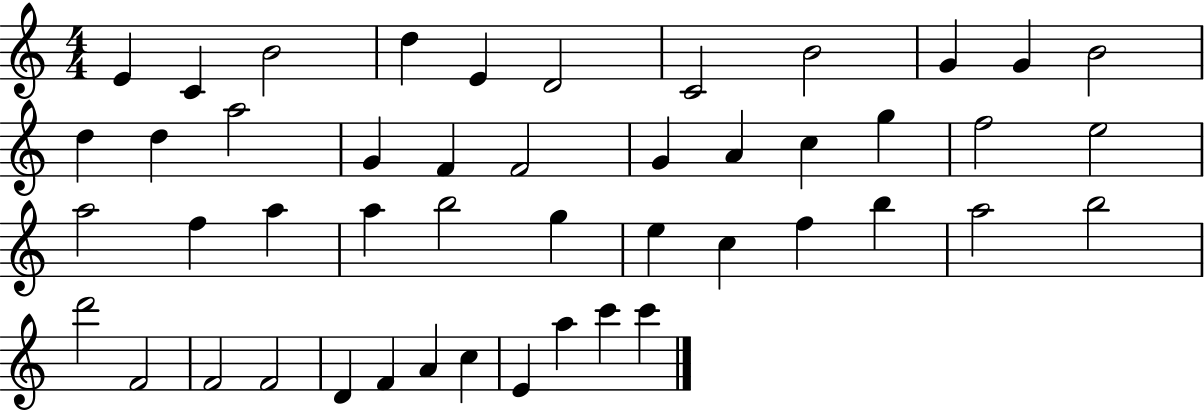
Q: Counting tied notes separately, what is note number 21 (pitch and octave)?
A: G5